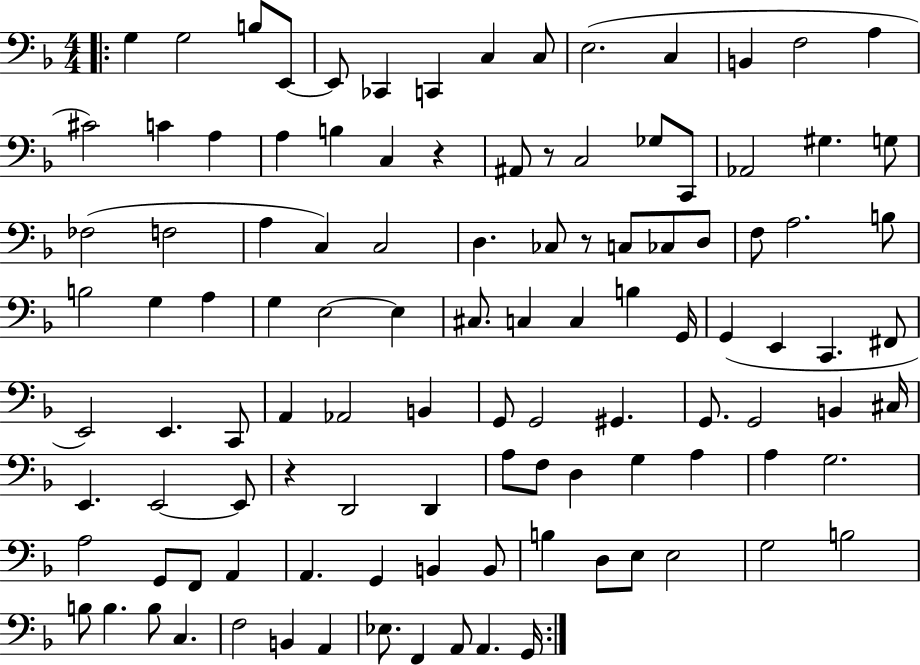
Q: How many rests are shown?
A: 4